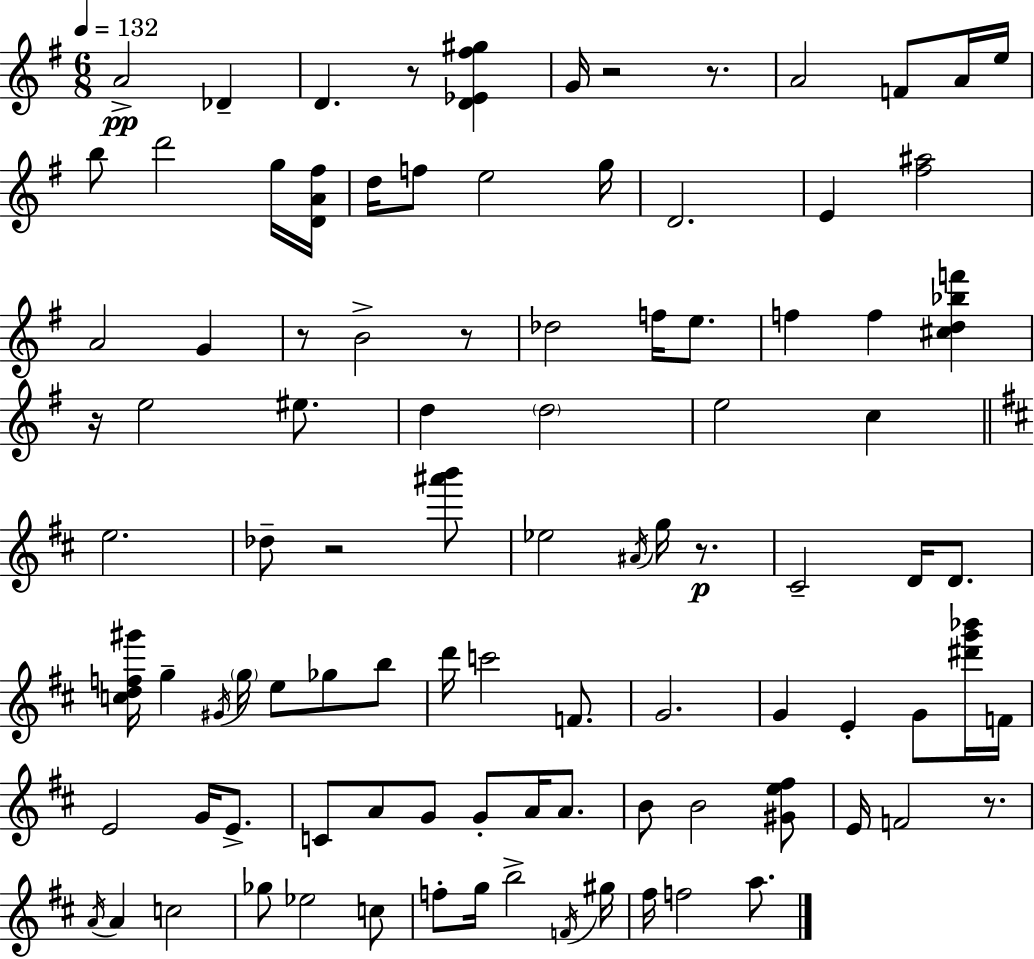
X:1
T:
M:6/8
L:1/8
Q:1/4=132
K:G
!pp!!accent!A4 !tenuto!_D2 | D3 z [D_Ef^g]2 | G/2 z4 z3/2 | A4 =F A/2 e/2 |
b d'4 g/2 [DAf]/2 | d/2 =f e4 g/2 | D6 | E2 [f^a]4 |
A4 G2 | z !accent!B4 z | _d4 =f/2 e3/2 | =f2 =f2 [^cd_b=f']2 |
z/2 e4 ^e3/2 | d2 d4 | e4 c2 ||
K:D
e6 | !tenuto!_d z4 [^a'b'] | _e4 {/^A/2} g/2 !p!z3/2 | !tenuto!C4 D/2 D3/2 |
[=cd=f^g']/2 !tenuto!=g2 {/^G/2} =g/2 e _g b | d'/2 =c'4 =F3/2 | G6 | G2 .E2 G [^d'g'_b']/2 =F/2 |
E4 G/2 !accent!E3/2 | =C A G .G A/2 A3/2 | B B4 [^Gef] | E/2 =F4 z3/2 |
{/A/2} A2 =c4 | _g _e4 =c | .=f g/2 !accent!b4 {/=F/2} ^g/2 | f/2 =f4 a3/2 |]